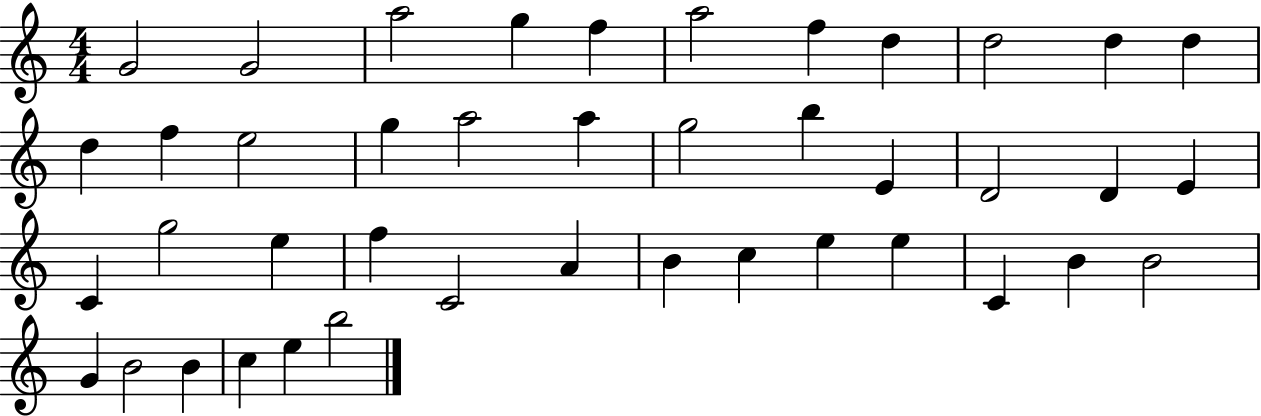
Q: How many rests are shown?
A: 0